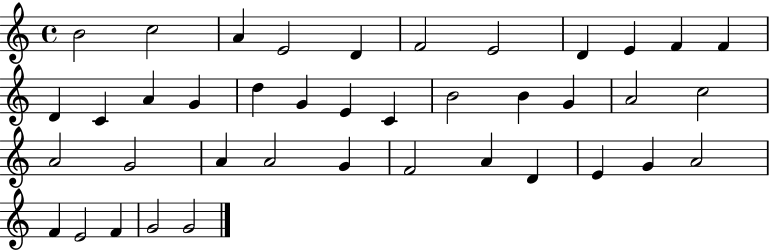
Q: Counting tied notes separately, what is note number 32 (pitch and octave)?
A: D4